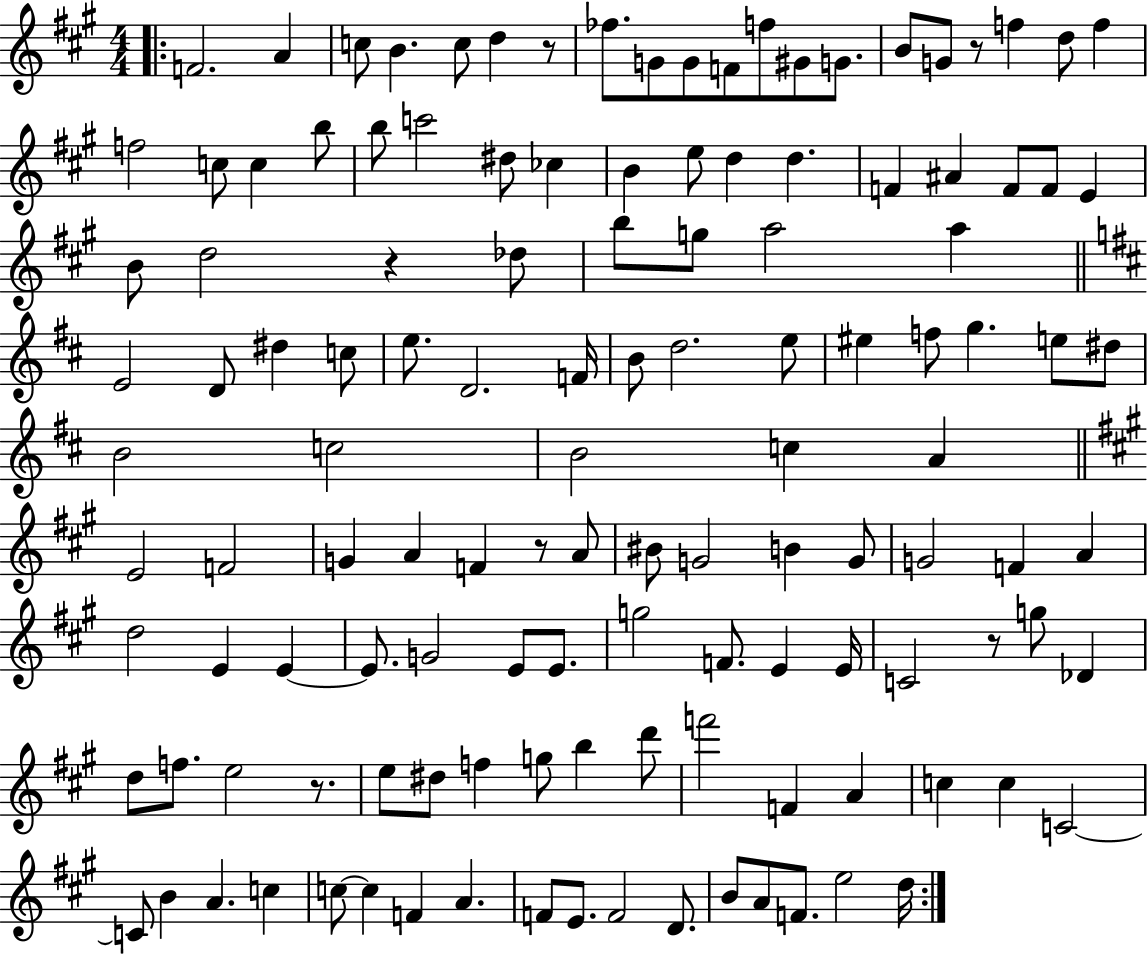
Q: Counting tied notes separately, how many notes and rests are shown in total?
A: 127